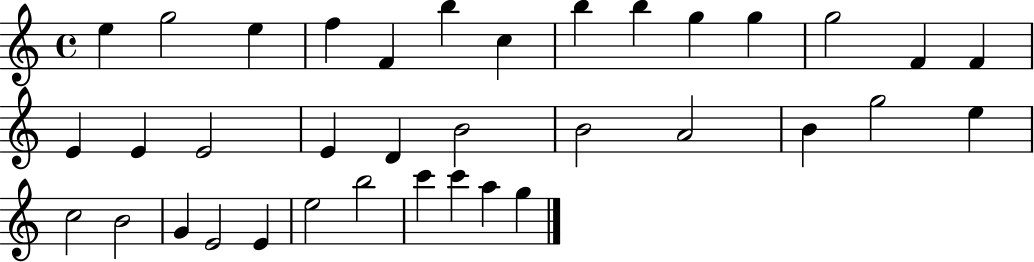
{
  \clef treble
  \time 4/4
  \defaultTimeSignature
  \key c \major
  e''4 g''2 e''4 | f''4 f'4 b''4 c''4 | b''4 b''4 g''4 g''4 | g''2 f'4 f'4 | \break e'4 e'4 e'2 | e'4 d'4 b'2 | b'2 a'2 | b'4 g''2 e''4 | \break c''2 b'2 | g'4 e'2 e'4 | e''2 b''2 | c'''4 c'''4 a''4 g''4 | \break \bar "|."
}